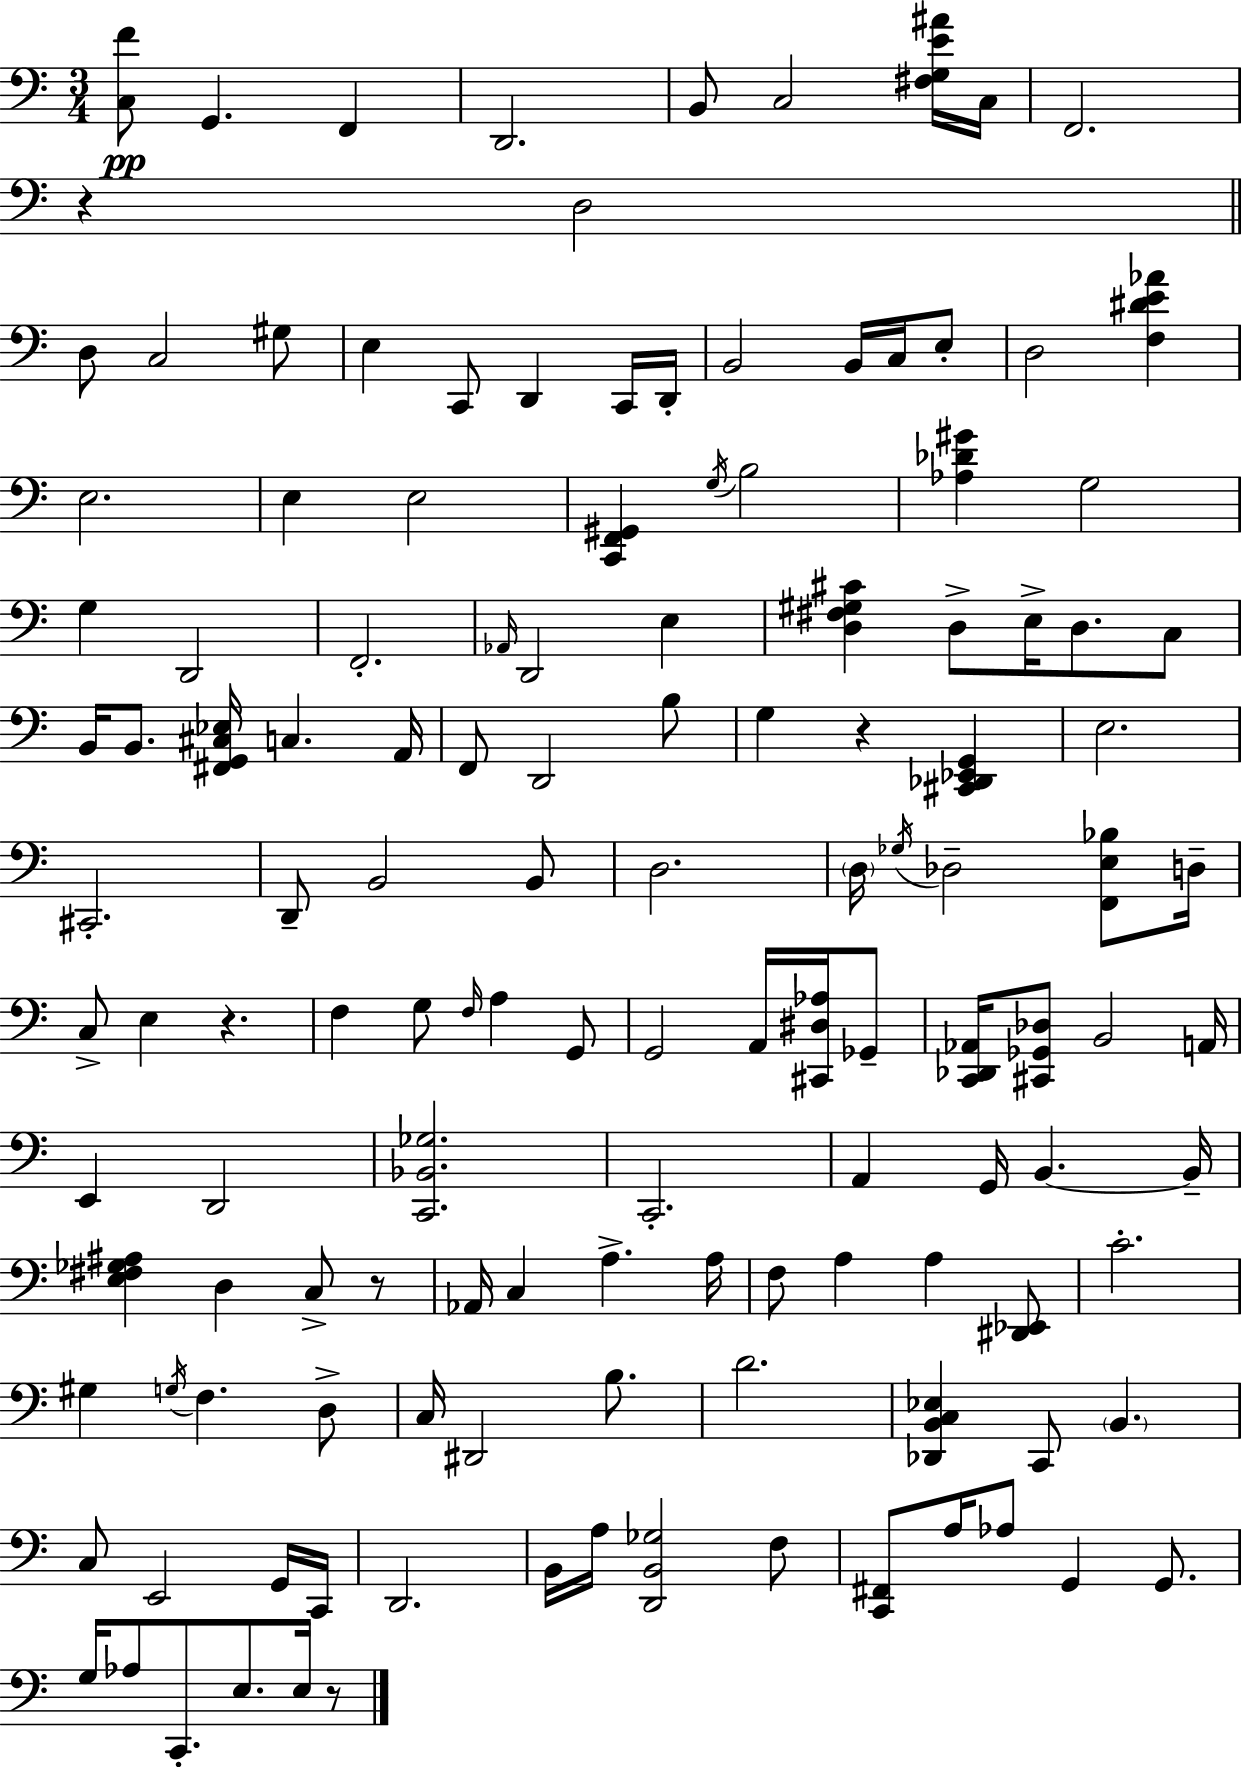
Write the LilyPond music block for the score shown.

{
  \clef bass
  \numericTimeSignature
  \time 3/4
  \key c \major
  <c f'>8\pp g,4. f,4 | d,2. | b,8 c2 <fis g e' ais'>16 c16 | f,2. | \break r4 d2 | \bar "||" \break \key c \major d8 c2 gis8 | e4 c,8 d,4 c,16 d,16-. | b,2 b,16 c16 e8-. | d2 <f dis' e' aes'>4 | \break e2. | e4 e2 | <c, f, gis,>4 \acciaccatura { g16 } b2 | <aes des' gis'>4 g2 | \break g4 d,2 | f,2.-. | \grace { aes,16 } d,2 e4 | <d fis gis cis'>4 d8-> e16-> d8. c8 | \break b,16 b,8. <fis, g, cis ees>16 c4. a,16 | f,8 d,2 b8 | g4 r4 <cis, des, ees, g,>4 | e2. | \break cis,2.-. | d,8-- b,2 b,8 | d2. | \parenthesize d16 \acciaccatura { ges16 } des2-- <f, e bes>8 d16-- | \break c8-> e4 r4. | f4 g8 \grace { f16 } a4 g,8 | g,2 a,16 <cis, dis aes>16 ges,8-- | <c, des, aes,>16 <cis, ges, des>8 b,2 a,16 | \break e,4 d,2 | <c, bes, ges>2. | c,2.-. | a,4 g,16 b,4.~ b,16-- | \break <e fis ges ais>4 d4 c8-> r8 | aes,16 c4 a4.-> a16 | f8 a4 a4 <dis, ees,>8 | c'2.-. | \break gis4 \acciaccatura { g16 } f4. d8-> | c16 dis,2 b8. | d'2. | <des, b, c ees>4 c,8 \parenthesize b,4. | \break c8 e,2 g,16 c,16 | d,2. | b,16 a16 <d, b, ges>2 f8 | <c, fis,>8 a16 aes8 g,4 g,8. | \break g16 aes8 c,8.-. e8. e16 r8 | \bar "|."
}